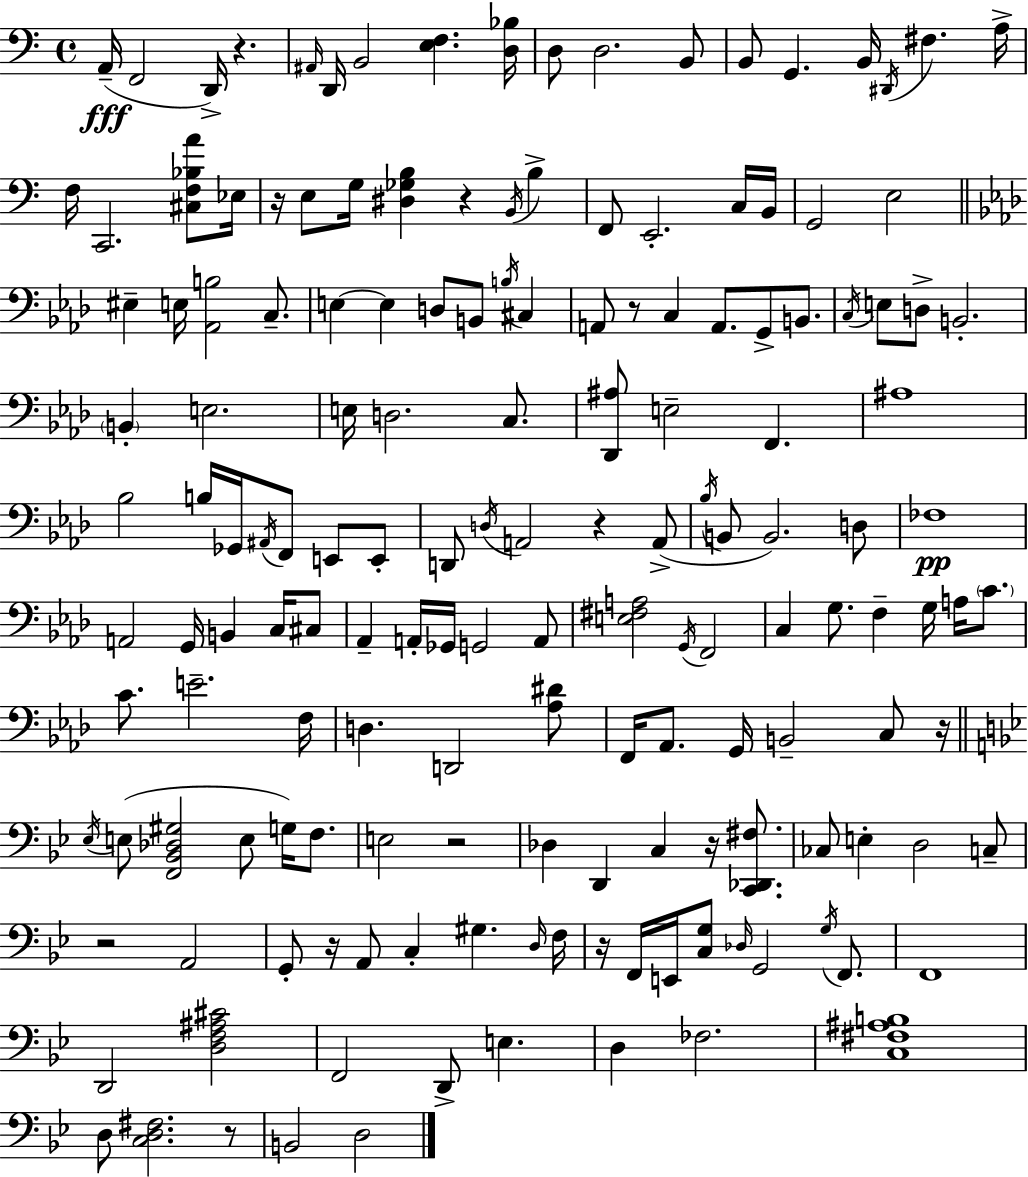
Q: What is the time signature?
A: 4/4